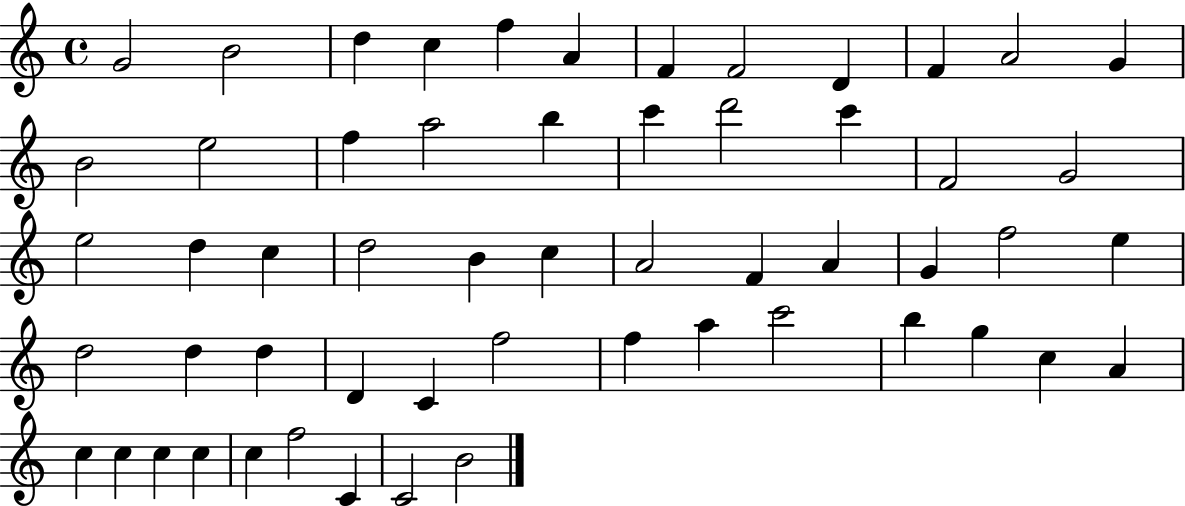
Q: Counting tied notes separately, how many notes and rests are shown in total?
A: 56